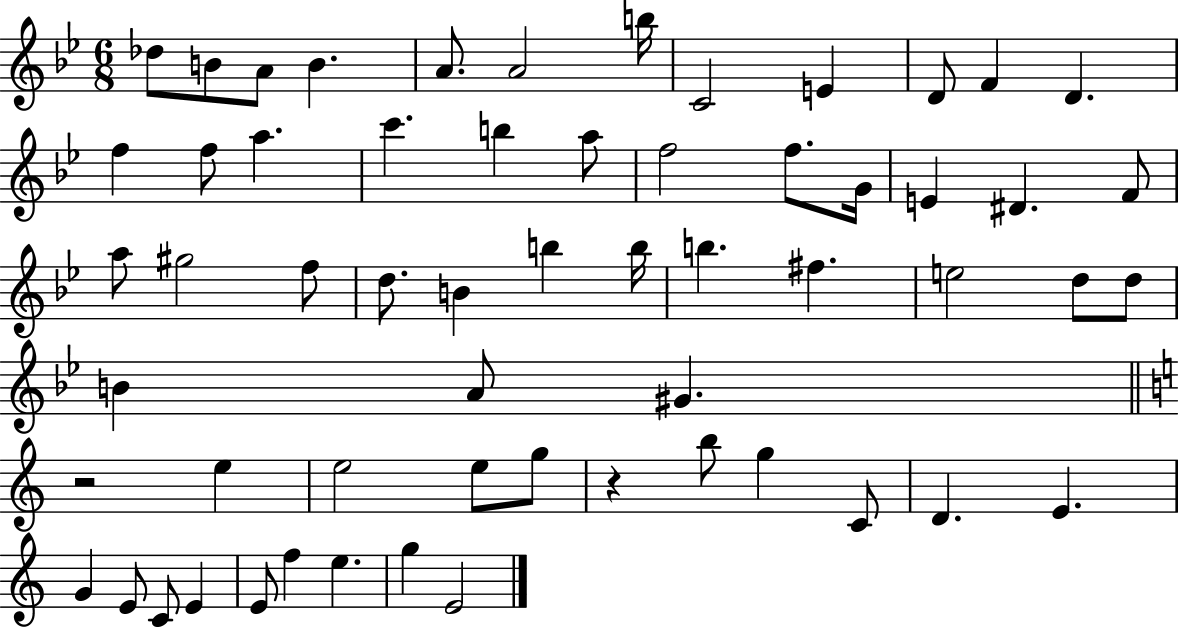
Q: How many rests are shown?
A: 2